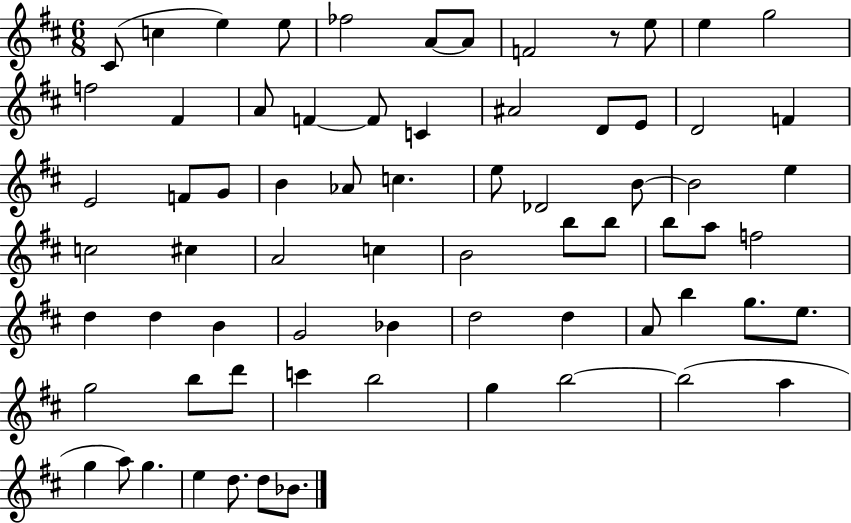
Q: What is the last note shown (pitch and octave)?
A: Bb4